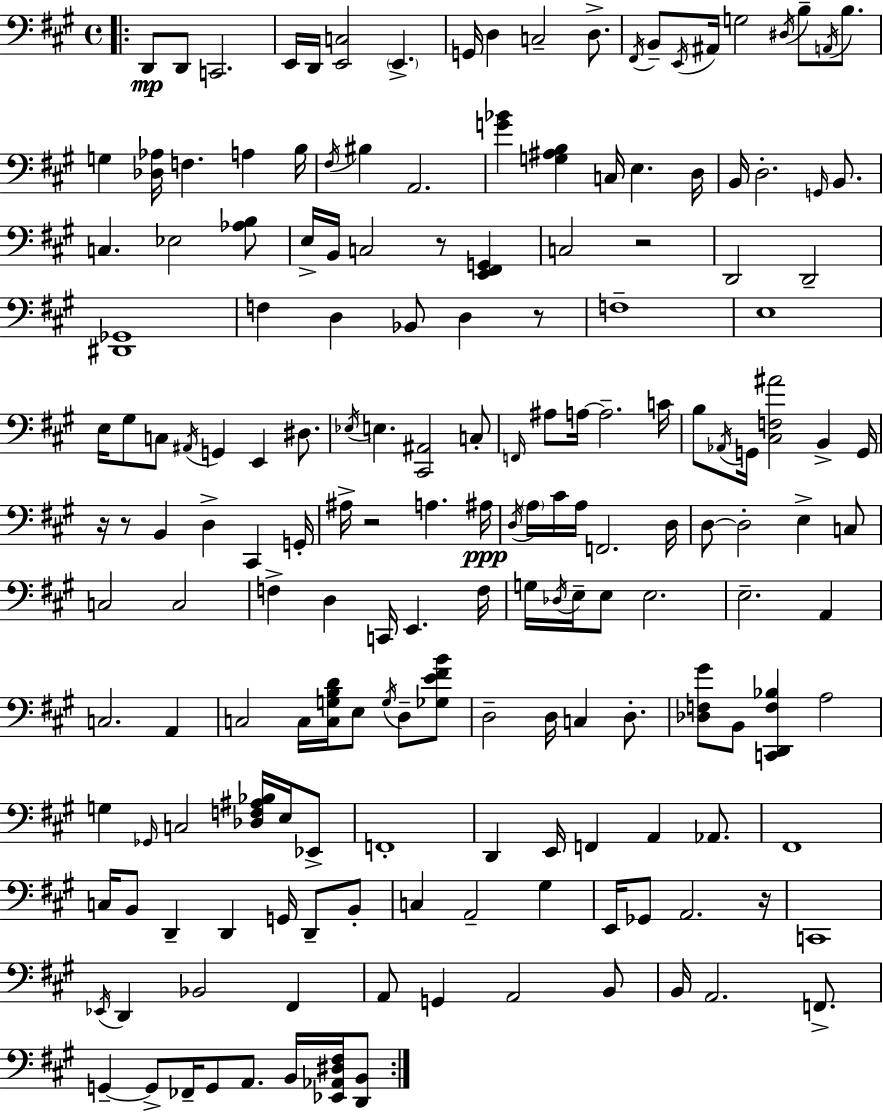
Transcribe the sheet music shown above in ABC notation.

X:1
T:
M:C
L:1/8
K:A clef=bass
|: !mp!D,, D,, =C,,6 | E,,/2 D,,/2 [E,,=C,]4 !accent!E,,3 | =G,,/2 D,2 !tenuto!=C,4 !accent!D,3/2 | {/F,,/2} !tenuto!B,, {/E,,/2} ^A,,/2 =G,4 {/^D,/2} !tenuto!B, {/=A,,/2} B,3/2 |
=G,2 [_D,_A,]/2 =F,3 =A,2 B,/2 | {/F,/2} ^B,2 A,,6 | [=G_B]2 [=G,^A,=B,]2 =C,/2 E,3 D,/2 | B,,/2 .D,6 {=G,,/2} B,,3/2 |
=C,3 _E,4 [_A,B,] | !accent!E,/2 B,,/2 =C,4 z [E,,F,,=G,,]2 | =C,4 z4 | D,,4 !tenuto!D,,4 |
[^D,,_G,,]8 | =F,2 D,2 _B,, D,2 z | !tenuto!=F,8 | E,8 |
E,/2 G, =C, {/^A,,/2} =G,,2 E,,2 ^D,3/2 | {/_E,/2} =E,3 [C,,^A,,]4 .=C, | {=F,,/2} ^A, =A,/2- !tenuto!=A,6 =C/2 | B, {/_A,,/2} =G,,/2 [C,=F,^A]4 !accent!B,,2 =G,,/2 |
z/2 z B,,2 !accent!D,2 C,,2 .=G,,/2 | !accent!^A,/2 z4 =A,3 !ppp!^A,/2 | {/D,/2} A,/2 C/2 A,/2 =F,,6 D,/2 | D,- .D,4 !accent!E,2 =C, |
=C,4 =C,4 | !accent!=F,2 D,2 =C,,/2 E,,3 =F,/2 | =G,/2 {/_D,/2} !tenuto!E,/2 E, E,6 | !tenuto!E,6 A,,2 |
=C,6 A,,2 | =C,4 =C,/2 [=C,=G,B,D]/2 E, {/=G,/2} !tenuto!D, [_G,EFB] | !tenuto!D,4 D,/2 =C,2 .D,3/2 | [_D,=F,G] B,, [=C,,=D,,=F,_B,]2 A,4 |
=G,2 {_G,,/2} =C,4 [_D,=F,^A,_B,]/2 E,/2 !accent!_E,, | .=F,,8 | D,,2 E,,/2 =F,,2 A,,2 _A,,3/2 | F,,8 |
=C,/2 B,, !tenuto!D,,2 D,,2 =G,,/2 !tenuto!D,, .B,, | =C,2 !tenuto!A,,4 G,2 | E,,/2 _G,, A,,6 z/2 | =C,,8 |
{/_E,,/2} D,,2 _B,,4 F,,2 | A,, =G,,2 A,,4 B,, | B,,/2 A,,6 !accent!=F,,3/2 | !tenuto!=G,,2- !accent!=G,, !tenuto!_F,,/2 =G,, A,,3/2 B,,/2 [_E,,_A,,^D,^F,]/2 [=D,,B,,] :|